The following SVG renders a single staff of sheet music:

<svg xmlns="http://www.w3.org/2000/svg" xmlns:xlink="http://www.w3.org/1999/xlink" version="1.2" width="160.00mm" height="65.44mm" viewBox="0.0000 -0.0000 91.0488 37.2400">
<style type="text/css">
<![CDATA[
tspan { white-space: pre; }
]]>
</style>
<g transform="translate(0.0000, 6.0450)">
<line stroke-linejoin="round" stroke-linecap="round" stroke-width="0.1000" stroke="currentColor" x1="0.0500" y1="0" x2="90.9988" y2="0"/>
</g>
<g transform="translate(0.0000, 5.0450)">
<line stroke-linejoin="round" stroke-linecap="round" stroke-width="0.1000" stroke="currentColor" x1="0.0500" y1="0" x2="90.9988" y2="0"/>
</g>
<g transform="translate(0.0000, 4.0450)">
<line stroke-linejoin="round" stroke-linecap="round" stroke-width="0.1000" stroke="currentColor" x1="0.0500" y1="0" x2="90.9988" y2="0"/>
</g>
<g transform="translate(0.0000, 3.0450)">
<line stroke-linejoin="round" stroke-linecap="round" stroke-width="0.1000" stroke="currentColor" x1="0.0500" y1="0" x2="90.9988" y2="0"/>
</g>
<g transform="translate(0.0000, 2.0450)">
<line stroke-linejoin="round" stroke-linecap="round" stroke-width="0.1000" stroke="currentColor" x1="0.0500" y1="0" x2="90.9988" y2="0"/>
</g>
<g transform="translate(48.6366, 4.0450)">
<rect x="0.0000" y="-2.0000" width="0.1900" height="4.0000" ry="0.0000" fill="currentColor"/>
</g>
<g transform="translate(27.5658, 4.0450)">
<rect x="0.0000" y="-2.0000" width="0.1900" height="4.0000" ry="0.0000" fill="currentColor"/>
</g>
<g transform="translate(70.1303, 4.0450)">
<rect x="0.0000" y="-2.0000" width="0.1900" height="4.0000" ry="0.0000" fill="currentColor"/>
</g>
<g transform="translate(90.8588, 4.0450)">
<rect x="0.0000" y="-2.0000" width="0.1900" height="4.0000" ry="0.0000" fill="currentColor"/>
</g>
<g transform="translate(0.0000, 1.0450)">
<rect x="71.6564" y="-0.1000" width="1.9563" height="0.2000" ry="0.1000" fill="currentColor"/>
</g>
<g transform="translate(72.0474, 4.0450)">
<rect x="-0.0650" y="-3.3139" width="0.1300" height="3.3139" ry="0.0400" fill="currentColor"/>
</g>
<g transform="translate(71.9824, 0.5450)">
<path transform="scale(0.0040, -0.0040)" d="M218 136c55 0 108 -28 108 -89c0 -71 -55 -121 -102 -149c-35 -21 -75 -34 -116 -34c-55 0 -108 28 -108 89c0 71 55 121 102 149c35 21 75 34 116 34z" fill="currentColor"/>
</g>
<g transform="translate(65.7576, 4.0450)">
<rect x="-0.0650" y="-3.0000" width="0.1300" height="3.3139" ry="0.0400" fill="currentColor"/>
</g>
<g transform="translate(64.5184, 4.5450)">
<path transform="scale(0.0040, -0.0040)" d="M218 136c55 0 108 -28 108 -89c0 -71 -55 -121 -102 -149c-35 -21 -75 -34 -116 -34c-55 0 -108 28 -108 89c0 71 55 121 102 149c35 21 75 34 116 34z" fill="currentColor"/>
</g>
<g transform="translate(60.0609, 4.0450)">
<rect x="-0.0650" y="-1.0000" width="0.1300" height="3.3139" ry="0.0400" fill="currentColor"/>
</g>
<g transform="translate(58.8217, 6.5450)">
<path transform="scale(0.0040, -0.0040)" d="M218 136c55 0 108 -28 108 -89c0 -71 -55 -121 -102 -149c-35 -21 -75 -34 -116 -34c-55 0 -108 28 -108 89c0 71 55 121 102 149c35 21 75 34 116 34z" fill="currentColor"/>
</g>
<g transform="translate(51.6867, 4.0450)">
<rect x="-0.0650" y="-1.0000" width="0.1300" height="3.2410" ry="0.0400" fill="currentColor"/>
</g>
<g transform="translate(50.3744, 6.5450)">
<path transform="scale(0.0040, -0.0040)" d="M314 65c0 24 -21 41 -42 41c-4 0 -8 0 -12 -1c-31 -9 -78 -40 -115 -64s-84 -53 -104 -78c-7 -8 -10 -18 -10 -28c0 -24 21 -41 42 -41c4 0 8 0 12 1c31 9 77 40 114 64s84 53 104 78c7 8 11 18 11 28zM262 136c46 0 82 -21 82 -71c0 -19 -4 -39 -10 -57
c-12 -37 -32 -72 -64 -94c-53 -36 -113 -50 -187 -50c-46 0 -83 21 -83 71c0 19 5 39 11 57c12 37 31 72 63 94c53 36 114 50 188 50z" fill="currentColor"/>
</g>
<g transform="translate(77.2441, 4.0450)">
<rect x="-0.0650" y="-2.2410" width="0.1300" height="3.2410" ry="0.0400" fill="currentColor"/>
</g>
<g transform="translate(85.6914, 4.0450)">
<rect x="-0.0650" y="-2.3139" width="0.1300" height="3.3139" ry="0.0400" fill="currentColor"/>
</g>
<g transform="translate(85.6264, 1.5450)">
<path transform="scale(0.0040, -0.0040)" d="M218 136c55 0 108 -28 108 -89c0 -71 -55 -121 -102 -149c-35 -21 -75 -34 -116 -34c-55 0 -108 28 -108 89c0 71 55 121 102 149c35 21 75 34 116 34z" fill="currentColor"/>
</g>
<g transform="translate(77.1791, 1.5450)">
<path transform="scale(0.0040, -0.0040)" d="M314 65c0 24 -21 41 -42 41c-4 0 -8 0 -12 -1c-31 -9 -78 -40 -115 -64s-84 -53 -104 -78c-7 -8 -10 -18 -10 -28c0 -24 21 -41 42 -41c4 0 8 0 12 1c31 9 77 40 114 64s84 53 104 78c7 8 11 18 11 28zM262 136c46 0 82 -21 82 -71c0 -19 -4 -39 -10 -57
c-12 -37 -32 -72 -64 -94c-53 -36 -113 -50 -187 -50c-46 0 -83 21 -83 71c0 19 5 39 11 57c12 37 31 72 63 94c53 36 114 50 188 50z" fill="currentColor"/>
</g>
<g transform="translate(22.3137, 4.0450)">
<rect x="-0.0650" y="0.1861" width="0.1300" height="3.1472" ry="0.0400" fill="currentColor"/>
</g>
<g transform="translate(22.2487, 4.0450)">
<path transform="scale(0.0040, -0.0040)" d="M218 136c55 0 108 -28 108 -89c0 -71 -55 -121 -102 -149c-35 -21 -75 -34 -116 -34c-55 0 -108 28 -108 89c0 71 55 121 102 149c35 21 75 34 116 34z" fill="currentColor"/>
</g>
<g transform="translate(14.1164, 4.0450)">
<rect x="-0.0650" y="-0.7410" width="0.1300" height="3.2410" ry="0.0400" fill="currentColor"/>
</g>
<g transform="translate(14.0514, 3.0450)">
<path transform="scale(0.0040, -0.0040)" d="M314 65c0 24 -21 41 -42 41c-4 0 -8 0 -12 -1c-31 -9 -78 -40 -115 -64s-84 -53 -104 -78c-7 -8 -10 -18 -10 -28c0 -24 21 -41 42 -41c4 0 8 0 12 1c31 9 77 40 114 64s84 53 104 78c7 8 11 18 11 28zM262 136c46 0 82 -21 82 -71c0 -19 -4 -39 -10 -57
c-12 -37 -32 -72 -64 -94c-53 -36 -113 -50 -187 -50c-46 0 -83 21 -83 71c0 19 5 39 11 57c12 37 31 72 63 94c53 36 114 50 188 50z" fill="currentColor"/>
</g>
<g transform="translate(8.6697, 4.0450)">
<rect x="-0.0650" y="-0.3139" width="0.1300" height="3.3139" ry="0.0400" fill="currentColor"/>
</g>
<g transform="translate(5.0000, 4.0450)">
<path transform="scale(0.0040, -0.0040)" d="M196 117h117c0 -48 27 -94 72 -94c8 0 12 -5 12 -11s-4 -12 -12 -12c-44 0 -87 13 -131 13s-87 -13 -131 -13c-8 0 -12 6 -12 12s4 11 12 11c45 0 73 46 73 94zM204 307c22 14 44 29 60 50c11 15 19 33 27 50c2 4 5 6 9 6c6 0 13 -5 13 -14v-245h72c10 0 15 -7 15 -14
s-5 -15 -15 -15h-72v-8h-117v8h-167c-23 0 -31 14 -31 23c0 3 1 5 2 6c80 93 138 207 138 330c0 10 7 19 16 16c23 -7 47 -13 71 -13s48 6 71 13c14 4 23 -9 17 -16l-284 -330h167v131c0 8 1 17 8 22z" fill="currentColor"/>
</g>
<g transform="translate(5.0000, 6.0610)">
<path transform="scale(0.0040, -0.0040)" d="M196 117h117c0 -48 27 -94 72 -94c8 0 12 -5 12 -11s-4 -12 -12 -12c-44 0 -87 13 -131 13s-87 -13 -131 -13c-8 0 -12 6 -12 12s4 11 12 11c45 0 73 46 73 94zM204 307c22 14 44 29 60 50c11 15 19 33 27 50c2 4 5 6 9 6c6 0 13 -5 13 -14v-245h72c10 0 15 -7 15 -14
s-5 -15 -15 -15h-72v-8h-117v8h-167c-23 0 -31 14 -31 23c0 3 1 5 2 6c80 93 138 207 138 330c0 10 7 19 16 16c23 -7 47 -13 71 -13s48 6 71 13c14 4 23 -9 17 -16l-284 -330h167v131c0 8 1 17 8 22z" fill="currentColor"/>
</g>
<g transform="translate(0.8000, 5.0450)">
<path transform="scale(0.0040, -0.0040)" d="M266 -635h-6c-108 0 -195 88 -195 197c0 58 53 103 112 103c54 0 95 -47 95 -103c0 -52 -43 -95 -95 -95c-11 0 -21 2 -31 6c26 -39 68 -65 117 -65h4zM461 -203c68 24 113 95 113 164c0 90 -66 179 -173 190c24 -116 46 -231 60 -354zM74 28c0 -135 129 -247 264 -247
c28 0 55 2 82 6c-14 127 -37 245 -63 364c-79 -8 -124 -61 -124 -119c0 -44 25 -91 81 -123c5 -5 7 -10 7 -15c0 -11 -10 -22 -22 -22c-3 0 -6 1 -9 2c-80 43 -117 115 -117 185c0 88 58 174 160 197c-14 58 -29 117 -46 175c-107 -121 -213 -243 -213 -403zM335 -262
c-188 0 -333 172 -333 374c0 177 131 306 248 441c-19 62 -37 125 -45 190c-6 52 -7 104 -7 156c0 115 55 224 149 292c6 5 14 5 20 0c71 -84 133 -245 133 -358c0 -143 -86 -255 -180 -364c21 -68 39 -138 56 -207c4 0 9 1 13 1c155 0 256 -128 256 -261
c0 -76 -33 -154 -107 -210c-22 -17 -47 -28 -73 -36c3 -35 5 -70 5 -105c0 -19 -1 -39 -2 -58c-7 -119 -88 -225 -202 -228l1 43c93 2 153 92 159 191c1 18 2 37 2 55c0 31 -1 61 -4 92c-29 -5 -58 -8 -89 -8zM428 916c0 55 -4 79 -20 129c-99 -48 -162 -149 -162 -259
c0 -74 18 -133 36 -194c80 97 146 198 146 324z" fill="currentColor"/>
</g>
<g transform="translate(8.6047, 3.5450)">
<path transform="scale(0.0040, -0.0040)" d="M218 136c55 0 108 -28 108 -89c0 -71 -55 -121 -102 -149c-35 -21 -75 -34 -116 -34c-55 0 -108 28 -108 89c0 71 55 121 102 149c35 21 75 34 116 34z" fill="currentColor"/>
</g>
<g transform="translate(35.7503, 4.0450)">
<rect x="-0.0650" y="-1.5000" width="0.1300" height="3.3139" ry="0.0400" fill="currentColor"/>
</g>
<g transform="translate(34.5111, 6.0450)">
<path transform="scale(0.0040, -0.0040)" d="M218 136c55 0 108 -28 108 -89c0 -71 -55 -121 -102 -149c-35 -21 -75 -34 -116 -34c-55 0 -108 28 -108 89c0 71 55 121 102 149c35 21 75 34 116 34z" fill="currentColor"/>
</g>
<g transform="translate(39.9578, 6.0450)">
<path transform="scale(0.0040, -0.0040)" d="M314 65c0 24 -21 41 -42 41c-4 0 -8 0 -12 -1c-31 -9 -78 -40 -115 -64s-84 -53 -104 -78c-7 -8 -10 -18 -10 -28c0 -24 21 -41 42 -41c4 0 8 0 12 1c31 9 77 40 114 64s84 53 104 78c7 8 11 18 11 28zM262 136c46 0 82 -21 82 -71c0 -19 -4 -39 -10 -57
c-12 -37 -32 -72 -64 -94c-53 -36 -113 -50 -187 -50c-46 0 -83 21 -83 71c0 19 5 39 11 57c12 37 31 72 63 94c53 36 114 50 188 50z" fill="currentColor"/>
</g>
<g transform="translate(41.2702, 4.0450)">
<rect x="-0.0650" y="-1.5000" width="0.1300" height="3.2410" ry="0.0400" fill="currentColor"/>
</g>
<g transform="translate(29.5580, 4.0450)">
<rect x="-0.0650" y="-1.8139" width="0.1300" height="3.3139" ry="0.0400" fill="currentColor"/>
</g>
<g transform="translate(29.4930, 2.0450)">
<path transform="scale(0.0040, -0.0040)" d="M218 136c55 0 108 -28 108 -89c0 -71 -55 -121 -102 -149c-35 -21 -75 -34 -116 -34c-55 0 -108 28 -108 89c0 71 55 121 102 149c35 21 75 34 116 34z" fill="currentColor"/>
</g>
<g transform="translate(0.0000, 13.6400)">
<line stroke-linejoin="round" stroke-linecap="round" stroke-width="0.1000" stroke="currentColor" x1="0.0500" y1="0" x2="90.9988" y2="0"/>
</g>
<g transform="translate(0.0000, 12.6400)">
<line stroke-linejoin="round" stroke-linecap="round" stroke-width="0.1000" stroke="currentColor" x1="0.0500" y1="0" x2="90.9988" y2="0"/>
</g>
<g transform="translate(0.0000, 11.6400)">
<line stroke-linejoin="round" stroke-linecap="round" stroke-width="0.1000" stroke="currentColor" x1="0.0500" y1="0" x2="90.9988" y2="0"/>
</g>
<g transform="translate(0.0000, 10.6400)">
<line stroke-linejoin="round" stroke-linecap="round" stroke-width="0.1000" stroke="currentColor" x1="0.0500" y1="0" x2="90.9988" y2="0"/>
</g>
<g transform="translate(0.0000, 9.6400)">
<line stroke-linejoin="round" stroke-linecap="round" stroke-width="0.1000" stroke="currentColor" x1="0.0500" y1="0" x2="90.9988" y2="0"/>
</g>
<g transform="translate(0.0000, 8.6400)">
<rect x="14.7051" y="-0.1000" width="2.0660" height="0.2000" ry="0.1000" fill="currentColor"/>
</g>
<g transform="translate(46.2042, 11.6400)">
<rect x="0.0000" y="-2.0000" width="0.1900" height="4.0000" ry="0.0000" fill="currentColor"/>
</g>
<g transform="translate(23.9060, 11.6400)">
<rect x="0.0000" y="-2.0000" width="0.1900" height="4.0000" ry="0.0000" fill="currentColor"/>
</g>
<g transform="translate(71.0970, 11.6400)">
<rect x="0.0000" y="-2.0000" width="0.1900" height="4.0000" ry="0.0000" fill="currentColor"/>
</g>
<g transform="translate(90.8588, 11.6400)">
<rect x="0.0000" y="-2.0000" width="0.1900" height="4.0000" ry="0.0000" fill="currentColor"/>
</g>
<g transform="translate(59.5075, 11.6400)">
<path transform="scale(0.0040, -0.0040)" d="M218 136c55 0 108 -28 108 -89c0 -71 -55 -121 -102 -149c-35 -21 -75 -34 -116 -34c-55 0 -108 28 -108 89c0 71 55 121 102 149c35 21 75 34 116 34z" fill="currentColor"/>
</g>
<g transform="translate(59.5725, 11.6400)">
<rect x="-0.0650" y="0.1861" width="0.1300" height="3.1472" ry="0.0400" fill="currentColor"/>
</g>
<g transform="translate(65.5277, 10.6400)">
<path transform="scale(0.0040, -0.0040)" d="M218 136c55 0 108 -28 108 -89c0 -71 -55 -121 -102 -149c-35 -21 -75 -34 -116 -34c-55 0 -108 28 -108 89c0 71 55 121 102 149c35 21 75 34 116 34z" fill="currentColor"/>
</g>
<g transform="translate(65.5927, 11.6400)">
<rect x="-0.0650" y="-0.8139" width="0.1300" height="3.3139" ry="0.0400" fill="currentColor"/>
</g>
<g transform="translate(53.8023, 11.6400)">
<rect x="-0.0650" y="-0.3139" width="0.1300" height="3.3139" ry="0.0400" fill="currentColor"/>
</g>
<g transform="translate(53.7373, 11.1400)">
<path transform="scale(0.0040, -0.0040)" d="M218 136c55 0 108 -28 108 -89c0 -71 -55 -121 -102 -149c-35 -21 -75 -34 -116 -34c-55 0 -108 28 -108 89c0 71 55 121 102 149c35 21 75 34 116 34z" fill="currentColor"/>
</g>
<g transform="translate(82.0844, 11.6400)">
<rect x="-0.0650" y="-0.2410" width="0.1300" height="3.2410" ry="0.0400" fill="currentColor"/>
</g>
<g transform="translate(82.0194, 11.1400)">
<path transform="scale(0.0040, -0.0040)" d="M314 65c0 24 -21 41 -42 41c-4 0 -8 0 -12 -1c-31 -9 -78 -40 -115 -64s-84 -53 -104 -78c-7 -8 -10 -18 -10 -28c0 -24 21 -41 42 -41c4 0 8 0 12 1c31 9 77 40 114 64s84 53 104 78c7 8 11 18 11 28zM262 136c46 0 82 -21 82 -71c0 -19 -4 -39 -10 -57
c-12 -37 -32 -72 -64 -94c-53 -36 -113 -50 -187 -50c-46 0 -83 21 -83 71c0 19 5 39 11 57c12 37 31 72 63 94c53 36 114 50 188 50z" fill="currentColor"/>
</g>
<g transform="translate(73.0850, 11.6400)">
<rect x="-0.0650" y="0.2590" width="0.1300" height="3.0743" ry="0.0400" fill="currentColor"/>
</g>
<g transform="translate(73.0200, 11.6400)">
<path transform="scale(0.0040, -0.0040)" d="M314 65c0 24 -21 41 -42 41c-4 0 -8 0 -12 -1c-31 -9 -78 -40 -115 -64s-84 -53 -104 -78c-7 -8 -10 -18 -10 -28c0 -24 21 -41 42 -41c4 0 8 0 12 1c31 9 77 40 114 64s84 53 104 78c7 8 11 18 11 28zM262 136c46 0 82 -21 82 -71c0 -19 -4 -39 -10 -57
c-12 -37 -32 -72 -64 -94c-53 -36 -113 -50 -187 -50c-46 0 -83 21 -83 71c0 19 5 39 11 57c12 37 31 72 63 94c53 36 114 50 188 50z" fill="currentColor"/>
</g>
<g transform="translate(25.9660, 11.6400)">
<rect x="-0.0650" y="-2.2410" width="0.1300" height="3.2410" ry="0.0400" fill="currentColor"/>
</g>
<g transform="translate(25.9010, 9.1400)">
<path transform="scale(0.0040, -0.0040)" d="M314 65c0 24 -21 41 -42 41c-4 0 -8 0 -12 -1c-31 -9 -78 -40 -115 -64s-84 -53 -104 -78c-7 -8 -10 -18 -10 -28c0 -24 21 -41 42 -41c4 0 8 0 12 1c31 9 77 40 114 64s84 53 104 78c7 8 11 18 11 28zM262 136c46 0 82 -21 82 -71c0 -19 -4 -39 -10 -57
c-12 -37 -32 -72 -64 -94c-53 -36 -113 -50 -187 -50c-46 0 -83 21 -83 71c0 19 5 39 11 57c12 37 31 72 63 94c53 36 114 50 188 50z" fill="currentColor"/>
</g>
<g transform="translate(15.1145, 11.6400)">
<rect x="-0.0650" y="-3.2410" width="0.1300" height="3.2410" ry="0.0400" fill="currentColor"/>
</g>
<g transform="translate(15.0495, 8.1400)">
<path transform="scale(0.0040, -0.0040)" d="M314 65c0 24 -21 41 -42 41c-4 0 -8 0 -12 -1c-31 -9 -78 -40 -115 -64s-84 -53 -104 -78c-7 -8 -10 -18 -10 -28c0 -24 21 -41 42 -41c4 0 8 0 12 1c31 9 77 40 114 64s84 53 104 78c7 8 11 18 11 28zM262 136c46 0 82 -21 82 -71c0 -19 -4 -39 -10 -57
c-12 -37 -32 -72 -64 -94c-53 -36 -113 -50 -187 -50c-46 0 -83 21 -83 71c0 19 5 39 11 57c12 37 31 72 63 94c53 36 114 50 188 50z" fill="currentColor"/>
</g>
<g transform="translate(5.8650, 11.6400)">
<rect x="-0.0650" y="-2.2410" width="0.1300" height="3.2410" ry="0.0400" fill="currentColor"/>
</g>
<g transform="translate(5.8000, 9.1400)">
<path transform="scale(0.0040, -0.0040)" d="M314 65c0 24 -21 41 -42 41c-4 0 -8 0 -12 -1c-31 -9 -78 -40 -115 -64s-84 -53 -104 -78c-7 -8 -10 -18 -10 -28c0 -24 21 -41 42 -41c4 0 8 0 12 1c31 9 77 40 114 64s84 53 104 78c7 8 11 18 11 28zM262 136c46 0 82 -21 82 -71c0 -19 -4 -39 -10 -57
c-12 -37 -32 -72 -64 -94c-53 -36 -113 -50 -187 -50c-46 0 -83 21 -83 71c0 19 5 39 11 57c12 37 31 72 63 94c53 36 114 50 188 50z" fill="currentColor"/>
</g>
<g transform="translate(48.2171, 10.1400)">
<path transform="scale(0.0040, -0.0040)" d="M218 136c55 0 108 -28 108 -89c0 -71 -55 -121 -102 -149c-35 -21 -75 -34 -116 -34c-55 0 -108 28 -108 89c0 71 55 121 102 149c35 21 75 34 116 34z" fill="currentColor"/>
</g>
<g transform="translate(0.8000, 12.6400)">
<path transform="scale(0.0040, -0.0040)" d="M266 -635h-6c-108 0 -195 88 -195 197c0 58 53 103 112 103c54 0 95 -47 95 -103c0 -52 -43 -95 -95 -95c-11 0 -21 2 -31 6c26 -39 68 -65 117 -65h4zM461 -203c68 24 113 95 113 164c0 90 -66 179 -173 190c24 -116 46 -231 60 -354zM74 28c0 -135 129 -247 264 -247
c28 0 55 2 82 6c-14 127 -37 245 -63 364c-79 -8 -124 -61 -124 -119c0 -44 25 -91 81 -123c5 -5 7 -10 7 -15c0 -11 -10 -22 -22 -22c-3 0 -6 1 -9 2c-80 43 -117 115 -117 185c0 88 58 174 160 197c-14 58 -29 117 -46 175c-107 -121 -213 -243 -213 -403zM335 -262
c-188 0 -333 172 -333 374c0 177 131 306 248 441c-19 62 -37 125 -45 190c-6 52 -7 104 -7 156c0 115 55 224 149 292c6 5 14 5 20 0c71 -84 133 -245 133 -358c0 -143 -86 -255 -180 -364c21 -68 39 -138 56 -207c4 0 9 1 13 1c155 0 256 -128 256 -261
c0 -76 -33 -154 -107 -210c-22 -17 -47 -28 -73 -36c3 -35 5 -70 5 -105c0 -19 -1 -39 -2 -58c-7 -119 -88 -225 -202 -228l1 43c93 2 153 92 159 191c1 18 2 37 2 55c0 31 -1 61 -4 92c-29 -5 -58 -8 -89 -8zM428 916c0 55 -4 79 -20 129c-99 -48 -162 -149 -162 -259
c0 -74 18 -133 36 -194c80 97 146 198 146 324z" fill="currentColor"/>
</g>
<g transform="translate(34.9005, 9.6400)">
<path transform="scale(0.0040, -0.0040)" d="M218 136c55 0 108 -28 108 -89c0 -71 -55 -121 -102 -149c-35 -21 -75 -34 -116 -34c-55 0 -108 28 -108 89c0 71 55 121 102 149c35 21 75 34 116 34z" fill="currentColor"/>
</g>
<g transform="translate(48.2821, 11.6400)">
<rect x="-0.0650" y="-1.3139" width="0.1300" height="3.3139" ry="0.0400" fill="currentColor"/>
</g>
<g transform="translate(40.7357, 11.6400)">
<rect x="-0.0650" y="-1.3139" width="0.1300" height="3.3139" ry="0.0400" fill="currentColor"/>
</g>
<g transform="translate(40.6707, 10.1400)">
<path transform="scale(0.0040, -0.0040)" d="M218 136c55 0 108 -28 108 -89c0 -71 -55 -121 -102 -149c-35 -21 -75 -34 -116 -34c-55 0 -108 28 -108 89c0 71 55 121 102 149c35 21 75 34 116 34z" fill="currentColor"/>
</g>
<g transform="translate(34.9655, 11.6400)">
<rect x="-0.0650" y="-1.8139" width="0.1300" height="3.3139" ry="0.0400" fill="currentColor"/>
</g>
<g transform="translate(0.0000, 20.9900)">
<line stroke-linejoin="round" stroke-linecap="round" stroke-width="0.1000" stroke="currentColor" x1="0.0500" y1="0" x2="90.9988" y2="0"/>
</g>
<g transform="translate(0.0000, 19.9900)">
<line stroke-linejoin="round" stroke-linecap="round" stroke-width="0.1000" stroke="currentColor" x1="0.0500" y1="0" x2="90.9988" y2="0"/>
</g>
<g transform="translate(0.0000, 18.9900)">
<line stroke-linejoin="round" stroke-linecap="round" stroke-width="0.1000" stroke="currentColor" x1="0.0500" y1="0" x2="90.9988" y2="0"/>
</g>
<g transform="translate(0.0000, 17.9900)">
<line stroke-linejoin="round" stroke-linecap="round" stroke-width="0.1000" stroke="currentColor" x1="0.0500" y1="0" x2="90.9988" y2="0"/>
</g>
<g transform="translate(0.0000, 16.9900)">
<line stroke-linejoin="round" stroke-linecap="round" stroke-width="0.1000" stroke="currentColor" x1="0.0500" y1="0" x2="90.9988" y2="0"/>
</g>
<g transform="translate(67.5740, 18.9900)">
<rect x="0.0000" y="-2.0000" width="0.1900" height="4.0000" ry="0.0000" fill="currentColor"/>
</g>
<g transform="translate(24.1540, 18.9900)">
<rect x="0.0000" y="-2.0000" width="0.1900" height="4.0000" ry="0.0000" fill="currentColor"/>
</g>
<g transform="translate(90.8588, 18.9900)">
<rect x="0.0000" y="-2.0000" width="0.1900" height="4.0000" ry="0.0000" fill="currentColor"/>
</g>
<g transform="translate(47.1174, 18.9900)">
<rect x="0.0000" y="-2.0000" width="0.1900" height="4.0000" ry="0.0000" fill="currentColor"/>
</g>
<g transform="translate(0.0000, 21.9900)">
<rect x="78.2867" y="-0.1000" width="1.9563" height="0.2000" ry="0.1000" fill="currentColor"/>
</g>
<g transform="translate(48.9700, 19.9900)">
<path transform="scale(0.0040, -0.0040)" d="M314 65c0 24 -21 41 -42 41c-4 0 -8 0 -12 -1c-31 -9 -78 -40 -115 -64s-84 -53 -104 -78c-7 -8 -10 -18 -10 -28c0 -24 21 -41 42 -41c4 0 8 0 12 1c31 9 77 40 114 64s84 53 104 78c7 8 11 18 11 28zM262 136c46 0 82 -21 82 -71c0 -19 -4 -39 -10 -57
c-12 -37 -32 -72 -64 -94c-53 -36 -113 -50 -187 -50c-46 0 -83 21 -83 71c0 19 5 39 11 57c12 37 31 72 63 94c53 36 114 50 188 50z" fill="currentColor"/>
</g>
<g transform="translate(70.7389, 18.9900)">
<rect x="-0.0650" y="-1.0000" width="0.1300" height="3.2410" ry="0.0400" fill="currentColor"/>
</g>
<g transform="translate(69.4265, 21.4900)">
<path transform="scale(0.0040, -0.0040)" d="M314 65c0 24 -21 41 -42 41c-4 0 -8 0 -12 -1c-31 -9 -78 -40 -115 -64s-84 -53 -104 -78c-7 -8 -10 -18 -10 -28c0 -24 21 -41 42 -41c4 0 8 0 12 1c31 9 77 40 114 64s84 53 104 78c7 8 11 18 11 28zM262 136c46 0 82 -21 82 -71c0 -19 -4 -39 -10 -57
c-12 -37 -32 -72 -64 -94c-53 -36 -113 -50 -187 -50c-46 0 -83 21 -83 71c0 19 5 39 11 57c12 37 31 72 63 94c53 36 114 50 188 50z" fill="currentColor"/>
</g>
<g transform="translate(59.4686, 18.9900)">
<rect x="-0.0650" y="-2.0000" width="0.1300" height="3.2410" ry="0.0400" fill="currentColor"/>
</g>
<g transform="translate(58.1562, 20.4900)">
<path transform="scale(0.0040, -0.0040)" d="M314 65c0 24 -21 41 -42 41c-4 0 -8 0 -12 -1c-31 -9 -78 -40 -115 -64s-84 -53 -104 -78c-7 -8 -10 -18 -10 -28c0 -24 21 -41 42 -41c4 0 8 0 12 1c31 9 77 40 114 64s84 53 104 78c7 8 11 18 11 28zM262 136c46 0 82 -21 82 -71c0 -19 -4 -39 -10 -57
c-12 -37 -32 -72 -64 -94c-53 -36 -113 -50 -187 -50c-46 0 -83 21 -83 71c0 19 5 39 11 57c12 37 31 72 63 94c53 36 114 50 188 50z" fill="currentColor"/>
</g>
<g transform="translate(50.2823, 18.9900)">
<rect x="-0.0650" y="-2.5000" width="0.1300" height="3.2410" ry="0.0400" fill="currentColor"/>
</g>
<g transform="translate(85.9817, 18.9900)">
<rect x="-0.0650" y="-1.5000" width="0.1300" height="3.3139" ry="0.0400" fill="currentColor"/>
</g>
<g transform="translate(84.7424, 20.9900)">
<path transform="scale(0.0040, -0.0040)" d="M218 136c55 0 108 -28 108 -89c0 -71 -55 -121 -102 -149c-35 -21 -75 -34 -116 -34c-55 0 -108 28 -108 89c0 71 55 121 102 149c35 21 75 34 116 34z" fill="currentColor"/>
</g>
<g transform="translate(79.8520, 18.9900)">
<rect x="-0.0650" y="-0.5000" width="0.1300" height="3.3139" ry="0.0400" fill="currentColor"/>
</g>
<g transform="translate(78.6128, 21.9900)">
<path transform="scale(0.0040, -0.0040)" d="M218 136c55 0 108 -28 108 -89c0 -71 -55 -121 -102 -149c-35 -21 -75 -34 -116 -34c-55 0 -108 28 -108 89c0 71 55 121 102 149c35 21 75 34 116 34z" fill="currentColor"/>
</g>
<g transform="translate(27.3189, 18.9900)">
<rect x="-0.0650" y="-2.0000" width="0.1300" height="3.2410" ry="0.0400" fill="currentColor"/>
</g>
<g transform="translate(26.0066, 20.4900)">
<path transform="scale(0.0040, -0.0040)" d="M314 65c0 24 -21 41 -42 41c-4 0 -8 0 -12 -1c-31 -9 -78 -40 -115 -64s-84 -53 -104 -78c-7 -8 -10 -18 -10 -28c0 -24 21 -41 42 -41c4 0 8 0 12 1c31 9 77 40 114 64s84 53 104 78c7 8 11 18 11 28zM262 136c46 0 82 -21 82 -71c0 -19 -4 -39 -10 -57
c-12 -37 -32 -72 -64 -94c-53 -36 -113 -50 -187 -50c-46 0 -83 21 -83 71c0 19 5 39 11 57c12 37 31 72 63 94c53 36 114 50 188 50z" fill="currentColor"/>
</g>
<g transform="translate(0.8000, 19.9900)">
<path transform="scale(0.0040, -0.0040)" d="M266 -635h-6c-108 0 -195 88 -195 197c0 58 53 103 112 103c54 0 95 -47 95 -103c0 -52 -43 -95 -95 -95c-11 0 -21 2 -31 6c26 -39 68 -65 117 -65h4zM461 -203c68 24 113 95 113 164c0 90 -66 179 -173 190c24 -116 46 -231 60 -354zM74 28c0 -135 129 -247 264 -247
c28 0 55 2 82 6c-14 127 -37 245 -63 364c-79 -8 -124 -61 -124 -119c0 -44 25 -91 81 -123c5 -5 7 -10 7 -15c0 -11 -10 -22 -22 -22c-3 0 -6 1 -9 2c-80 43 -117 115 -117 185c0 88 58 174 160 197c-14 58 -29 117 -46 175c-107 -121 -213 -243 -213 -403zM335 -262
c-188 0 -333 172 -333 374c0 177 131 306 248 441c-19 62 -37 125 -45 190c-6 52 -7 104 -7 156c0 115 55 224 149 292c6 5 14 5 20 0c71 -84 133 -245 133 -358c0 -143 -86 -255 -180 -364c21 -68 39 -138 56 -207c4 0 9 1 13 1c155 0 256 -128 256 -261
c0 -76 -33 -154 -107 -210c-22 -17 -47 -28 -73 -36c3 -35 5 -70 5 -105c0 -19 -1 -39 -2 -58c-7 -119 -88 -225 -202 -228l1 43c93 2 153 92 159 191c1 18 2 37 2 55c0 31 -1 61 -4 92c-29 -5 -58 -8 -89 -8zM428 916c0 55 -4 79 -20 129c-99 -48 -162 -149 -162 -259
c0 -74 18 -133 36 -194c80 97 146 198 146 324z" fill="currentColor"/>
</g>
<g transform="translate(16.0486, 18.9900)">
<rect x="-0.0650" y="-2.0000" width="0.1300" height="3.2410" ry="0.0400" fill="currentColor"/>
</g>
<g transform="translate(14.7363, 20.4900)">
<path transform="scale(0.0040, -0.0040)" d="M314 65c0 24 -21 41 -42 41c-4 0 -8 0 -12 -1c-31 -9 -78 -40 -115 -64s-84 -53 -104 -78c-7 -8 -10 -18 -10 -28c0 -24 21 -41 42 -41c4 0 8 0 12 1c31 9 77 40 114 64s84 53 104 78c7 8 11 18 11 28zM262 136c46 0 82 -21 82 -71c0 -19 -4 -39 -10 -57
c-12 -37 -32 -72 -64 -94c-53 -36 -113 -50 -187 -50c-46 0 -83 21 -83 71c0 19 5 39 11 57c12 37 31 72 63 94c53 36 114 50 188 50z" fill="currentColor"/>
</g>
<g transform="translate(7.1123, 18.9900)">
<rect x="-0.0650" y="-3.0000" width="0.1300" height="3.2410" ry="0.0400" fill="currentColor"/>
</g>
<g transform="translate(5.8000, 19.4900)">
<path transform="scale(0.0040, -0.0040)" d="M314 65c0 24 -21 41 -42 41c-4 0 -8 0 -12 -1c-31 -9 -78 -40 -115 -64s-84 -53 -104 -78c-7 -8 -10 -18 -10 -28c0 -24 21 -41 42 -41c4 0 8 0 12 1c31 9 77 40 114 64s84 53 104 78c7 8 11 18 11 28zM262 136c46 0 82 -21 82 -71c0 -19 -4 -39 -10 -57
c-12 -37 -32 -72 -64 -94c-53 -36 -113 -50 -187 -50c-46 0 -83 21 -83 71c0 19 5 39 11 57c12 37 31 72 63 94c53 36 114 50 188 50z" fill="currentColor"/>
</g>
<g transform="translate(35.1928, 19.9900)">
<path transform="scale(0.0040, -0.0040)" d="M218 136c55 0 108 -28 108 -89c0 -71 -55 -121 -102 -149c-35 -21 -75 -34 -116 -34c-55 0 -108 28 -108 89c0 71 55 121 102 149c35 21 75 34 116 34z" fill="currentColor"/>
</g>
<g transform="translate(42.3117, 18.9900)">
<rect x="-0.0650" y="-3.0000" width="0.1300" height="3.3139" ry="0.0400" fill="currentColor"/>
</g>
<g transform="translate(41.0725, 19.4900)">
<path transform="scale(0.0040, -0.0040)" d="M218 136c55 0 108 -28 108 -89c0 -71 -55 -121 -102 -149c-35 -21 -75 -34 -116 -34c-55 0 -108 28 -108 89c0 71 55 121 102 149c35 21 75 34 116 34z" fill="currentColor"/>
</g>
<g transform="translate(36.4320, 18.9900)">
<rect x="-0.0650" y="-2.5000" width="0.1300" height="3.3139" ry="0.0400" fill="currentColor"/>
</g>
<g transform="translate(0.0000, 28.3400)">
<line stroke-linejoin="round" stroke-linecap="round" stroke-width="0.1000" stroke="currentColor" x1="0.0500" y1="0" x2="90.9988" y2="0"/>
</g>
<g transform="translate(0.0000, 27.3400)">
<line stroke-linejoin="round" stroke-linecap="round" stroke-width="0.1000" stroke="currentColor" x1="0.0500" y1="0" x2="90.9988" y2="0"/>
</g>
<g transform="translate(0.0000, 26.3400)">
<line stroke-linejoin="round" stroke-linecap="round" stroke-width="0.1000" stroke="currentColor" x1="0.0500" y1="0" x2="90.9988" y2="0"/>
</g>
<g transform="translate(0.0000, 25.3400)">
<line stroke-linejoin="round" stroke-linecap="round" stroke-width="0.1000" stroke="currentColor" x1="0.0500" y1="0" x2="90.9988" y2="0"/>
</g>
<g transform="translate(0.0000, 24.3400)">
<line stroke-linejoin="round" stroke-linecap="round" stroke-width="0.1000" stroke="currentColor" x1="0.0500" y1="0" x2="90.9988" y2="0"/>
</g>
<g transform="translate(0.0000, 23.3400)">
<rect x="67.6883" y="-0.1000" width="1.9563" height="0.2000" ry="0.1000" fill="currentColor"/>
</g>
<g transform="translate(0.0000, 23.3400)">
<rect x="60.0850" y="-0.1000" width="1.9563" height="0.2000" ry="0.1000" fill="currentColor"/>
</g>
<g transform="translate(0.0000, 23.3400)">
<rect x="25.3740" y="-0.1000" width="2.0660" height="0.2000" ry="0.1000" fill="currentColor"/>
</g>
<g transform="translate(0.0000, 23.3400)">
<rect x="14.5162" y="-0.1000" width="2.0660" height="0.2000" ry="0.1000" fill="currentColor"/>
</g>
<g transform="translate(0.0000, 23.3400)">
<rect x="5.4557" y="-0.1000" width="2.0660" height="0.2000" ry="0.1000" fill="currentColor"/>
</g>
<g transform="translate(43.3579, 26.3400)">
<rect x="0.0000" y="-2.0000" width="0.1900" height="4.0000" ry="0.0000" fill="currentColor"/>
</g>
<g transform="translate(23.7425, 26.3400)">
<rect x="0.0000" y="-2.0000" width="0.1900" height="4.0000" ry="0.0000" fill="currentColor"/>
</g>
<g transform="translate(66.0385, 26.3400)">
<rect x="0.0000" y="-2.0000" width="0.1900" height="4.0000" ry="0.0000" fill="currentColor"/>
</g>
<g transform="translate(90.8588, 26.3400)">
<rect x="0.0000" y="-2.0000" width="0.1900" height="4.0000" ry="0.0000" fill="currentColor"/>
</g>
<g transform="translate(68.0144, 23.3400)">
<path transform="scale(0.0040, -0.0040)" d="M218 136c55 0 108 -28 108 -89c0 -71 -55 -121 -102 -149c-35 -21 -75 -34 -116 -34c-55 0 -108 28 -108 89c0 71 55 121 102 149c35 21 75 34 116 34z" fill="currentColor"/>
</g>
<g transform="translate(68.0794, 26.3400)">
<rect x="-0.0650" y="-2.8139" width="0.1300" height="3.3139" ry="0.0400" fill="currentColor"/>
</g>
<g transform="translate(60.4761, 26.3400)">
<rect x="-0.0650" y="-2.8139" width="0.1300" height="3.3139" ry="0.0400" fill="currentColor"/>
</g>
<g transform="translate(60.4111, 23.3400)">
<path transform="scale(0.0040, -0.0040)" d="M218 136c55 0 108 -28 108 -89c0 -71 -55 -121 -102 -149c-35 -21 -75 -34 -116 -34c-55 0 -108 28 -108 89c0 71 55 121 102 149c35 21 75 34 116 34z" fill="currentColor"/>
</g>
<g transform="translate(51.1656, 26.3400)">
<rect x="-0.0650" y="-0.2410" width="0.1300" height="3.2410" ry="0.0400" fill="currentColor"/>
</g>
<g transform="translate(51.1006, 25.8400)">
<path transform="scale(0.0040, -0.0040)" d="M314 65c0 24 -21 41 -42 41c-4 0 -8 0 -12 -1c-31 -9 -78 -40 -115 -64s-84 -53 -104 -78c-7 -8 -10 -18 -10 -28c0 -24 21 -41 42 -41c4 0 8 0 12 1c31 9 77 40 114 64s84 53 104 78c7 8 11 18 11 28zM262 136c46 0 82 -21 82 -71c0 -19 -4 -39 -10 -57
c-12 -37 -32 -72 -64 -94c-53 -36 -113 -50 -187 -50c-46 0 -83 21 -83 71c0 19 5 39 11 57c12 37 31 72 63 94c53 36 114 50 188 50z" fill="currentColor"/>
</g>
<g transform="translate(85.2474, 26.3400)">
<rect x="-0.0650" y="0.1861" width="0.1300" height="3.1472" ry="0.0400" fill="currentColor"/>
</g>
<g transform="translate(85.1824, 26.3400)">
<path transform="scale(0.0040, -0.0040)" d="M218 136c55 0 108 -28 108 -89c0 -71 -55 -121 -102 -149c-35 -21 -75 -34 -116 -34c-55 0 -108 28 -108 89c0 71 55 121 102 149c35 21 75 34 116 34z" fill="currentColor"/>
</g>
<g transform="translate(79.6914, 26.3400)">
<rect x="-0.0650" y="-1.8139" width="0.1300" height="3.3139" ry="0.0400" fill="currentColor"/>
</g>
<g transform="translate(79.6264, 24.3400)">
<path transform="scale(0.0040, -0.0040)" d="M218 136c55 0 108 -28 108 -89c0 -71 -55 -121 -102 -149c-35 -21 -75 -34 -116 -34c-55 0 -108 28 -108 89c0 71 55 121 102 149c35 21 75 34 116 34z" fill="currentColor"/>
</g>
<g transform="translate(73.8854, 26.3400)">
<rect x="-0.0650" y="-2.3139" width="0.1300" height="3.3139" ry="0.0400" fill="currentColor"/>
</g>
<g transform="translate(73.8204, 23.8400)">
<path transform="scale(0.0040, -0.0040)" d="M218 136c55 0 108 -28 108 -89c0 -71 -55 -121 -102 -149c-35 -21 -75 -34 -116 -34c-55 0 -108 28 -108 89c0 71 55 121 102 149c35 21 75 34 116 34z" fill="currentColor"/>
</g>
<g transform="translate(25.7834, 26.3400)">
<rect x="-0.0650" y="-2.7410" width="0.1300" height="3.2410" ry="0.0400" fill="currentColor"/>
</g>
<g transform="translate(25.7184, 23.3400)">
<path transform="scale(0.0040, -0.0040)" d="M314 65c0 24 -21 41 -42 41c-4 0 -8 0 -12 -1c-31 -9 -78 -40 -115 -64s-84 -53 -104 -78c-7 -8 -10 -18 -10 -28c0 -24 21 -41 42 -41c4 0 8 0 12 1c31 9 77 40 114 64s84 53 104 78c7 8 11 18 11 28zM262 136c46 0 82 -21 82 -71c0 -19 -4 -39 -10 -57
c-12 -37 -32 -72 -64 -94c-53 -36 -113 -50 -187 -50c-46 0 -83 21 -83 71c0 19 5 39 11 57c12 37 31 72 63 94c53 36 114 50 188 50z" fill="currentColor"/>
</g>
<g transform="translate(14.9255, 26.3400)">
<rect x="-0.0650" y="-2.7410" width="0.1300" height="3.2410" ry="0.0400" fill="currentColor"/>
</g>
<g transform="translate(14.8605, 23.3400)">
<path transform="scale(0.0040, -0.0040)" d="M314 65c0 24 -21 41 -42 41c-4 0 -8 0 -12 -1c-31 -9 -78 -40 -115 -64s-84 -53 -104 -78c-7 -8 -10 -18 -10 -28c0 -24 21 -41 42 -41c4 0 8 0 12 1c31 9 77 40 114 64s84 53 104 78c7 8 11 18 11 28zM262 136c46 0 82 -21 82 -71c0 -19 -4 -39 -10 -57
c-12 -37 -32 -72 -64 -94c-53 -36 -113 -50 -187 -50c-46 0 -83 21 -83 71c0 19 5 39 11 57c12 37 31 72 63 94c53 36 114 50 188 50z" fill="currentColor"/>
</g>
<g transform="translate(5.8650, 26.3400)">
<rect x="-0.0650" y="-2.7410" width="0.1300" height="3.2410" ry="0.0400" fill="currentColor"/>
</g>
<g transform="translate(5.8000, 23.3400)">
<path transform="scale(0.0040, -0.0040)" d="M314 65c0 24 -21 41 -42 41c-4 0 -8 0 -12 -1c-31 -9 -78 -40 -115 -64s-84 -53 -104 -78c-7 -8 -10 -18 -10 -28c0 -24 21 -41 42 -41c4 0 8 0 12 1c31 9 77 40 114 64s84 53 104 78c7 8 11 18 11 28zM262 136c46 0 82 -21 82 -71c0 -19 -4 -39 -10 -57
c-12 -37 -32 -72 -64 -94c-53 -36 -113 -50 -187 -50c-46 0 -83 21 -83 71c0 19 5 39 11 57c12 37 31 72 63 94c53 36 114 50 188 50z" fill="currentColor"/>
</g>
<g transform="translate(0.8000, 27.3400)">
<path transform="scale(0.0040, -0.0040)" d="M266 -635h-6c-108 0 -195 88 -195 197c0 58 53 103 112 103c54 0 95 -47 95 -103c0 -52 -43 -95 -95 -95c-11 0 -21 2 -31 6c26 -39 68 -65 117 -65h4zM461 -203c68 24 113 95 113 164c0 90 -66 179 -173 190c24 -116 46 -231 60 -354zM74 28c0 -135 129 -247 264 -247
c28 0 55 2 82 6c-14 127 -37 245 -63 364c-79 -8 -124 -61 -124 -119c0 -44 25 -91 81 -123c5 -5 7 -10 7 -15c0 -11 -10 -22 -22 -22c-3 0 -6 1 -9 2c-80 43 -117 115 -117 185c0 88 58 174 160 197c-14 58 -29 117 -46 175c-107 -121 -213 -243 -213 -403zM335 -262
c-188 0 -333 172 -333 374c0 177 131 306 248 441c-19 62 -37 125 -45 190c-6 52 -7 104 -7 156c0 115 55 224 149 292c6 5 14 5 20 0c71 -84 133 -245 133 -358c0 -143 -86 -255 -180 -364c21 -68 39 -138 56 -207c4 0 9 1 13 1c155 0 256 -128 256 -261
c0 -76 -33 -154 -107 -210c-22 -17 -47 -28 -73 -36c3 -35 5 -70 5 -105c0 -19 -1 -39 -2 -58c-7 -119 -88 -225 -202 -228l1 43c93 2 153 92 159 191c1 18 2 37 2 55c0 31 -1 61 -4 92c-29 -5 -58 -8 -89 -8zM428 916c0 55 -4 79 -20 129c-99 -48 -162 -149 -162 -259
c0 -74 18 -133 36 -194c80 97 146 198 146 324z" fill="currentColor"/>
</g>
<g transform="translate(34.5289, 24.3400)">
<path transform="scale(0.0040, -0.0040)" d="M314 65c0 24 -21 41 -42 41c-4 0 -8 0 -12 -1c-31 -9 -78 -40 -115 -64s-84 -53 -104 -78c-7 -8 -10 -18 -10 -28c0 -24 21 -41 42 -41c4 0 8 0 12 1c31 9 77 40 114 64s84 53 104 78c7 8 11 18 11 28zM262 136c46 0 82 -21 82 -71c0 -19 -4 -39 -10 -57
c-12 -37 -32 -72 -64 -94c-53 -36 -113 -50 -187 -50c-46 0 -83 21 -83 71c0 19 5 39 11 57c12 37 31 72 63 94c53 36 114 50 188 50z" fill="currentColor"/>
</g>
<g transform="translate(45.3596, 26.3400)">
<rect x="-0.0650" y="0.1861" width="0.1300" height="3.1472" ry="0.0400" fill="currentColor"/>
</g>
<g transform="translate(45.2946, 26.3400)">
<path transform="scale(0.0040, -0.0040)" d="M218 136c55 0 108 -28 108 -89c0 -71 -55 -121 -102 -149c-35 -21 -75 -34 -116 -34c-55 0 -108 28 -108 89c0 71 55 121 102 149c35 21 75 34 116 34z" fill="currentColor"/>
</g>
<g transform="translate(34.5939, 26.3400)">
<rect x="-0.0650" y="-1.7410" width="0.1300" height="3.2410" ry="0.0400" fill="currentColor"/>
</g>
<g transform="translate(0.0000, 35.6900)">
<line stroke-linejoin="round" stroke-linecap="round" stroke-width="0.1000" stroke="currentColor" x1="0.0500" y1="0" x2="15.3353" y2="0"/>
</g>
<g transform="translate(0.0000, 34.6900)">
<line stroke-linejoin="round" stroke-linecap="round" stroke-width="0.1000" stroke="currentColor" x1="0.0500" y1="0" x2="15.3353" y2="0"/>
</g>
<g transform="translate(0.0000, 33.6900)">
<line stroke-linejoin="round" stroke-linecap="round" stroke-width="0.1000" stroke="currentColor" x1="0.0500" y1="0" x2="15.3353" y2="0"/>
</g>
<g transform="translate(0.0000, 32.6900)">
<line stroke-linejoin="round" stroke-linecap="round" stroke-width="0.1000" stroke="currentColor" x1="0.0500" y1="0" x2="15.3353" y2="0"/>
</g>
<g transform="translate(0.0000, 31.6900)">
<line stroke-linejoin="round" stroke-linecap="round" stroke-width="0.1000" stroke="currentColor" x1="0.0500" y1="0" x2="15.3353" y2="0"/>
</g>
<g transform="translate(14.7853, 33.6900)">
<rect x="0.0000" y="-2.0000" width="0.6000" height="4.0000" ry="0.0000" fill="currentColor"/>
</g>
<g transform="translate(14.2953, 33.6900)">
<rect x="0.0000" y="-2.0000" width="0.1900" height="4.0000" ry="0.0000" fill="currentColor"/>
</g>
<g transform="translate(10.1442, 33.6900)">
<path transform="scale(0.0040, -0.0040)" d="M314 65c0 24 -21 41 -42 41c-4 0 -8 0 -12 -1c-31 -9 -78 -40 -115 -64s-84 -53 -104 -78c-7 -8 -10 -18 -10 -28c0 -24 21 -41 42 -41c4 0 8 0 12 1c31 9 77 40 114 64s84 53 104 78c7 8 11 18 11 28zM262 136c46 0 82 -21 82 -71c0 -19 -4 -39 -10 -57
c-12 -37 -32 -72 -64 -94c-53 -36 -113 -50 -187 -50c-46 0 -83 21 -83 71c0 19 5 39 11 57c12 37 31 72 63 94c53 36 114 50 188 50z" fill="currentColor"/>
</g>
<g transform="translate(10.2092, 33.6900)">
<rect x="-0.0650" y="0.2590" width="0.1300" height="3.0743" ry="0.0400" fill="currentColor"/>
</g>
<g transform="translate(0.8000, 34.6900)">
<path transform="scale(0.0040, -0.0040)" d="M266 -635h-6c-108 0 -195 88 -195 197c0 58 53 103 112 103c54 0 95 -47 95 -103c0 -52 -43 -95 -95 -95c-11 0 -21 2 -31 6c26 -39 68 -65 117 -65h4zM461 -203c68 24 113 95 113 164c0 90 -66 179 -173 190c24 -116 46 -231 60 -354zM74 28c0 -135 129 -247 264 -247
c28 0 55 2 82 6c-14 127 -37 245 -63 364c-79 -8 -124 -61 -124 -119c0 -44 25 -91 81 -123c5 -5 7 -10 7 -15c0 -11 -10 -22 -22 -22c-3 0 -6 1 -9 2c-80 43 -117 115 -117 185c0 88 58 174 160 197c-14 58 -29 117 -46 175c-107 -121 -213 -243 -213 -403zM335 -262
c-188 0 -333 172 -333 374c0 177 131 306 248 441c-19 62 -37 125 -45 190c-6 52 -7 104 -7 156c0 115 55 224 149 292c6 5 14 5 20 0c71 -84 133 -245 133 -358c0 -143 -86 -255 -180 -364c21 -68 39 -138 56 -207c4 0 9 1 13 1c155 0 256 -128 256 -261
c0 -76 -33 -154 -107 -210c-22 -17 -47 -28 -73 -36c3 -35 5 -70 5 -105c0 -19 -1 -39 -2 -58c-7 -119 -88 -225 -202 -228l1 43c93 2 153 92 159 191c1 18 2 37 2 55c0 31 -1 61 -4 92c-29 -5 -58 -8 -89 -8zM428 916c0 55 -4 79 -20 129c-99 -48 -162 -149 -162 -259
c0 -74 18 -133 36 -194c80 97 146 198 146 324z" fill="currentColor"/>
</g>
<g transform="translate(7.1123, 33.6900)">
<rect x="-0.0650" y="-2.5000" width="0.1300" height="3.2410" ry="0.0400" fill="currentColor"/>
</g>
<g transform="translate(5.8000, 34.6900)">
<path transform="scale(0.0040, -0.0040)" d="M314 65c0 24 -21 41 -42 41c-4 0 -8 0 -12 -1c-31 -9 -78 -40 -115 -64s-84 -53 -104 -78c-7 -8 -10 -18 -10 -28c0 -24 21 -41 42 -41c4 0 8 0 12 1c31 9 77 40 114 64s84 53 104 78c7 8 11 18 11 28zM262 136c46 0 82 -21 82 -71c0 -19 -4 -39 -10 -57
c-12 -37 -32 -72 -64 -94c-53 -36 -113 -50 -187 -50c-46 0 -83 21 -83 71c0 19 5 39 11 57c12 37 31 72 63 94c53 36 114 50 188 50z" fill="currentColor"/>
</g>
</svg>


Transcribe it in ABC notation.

X:1
T:
M:4/4
L:1/8
K:C
c2 d4 B2 | f2 E2 E4 | D4 D2 A2 | b2 g4 g2 |
g4 b4 | g4 f2 e2 | e2 c2 B2 d2 | B4 c4 |
A4 F4 | F4 G2 A2 | G4 F4 | D4 C2 E2 |
a4 a4 | a4 f4 | B2 c4 a2 | a2 g2 f2 B2 |
G4 B4 |]